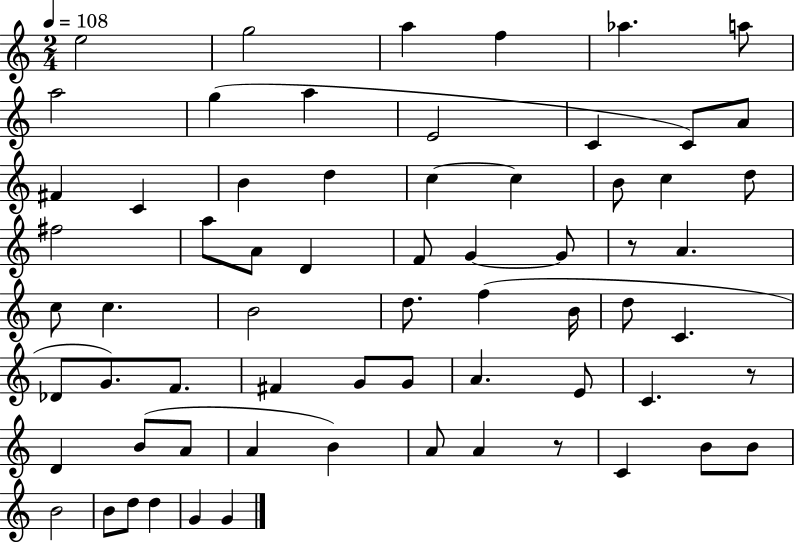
{
  \clef treble
  \numericTimeSignature
  \time 2/4
  \key c \major
  \tempo 4 = 108
  e''2 | g''2 | a''4 f''4 | aes''4. a''8 | \break a''2 | g''4( a''4 | e'2 | c'4 c'8) a'8 | \break fis'4 c'4 | b'4 d''4 | c''4~ c''4 | b'8 c''4 d''8 | \break fis''2 | a''8 a'8 d'4 | f'8 g'4~ g'8 | r8 a'4. | \break c''8 c''4. | b'2 | d''8. f''4( b'16 | d''8 c'4. | \break des'8 g'8.) f'8. | fis'4 g'8 g'8 | a'4. e'8 | c'4. r8 | \break d'4 b'8( a'8 | a'4 b'4) | a'8 a'4 r8 | c'4 b'8 b'8 | \break b'2 | b'8 d''8 d''4 | g'4 g'4 | \bar "|."
}